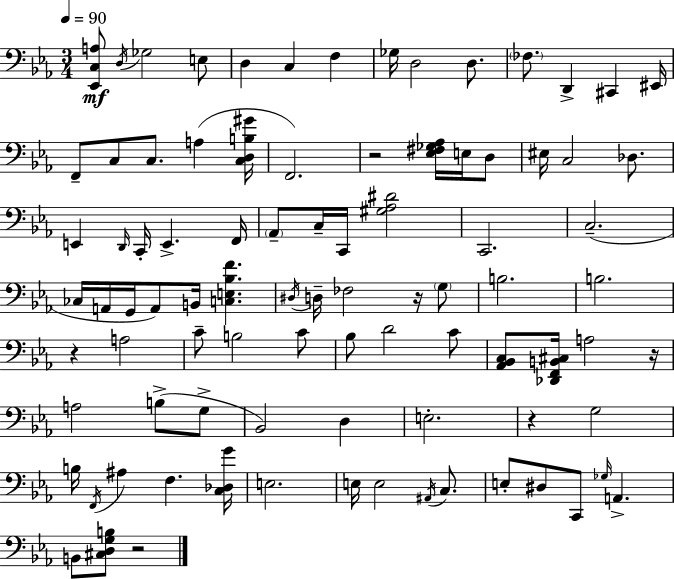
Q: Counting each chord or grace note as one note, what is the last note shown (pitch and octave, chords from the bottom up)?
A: [C#3,D3,G3,B3]